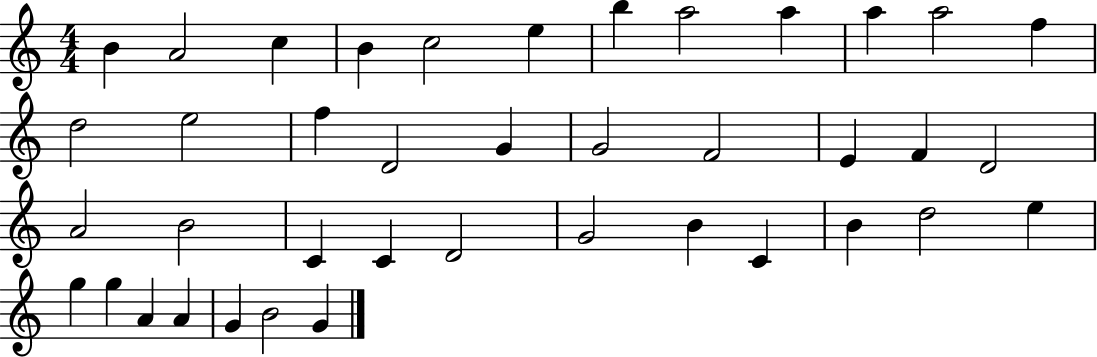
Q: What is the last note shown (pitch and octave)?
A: G4